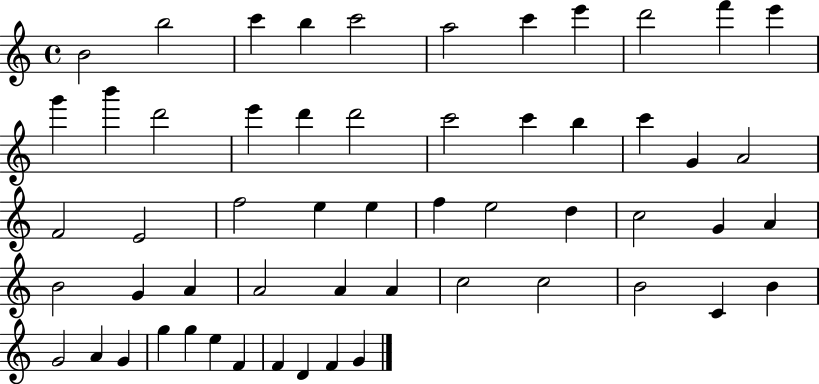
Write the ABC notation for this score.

X:1
T:
M:C
L:1/8
K:C
B4 b4 | c'2 b2 c'4 | a4 c'2 e'2 | d'4 f'2 e'2 |
g'2 b'2 d'4 | e'2 d'2 d'4 | c'4 c'2 b2 | c'2 G2 A4 |
F4 E4 | f4 e2 e2 | f2 e4 d2 | c4 G2 A2 |
B4 G2 A2 | A4 A2 A2 | c4 c4 | B4 C2 B2 |
G4 A2 G2 | g2 g2 e2 F2 | F2 D2 F2 G2 |]